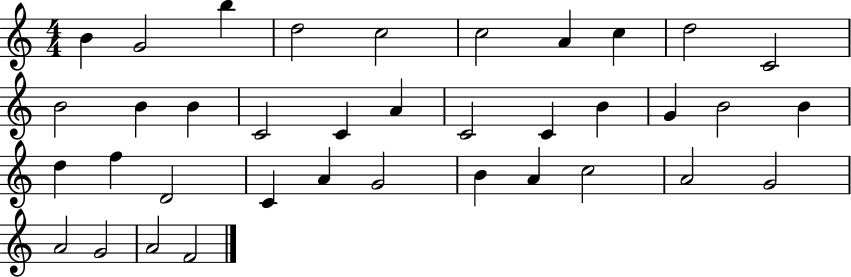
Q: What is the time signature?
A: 4/4